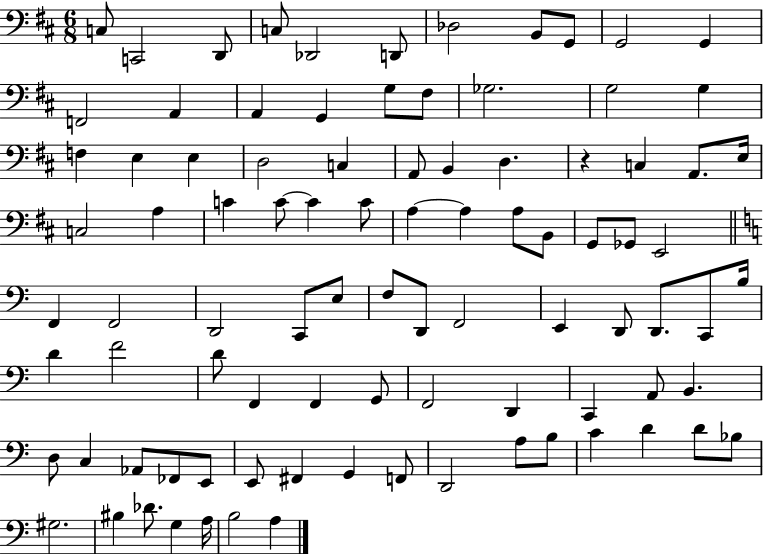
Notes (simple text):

C3/e C2/h D2/e C3/e Db2/h D2/e Db3/h B2/e G2/e G2/h G2/q F2/h A2/q A2/q G2/q G3/e F#3/e Gb3/h. G3/h G3/q F3/q E3/q E3/q D3/h C3/q A2/e B2/q D3/q. R/q C3/q A2/e. E3/s C3/h A3/q C4/q C4/e C4/q C4/e A3/q A3/q A3/e B2/e G2/e Gb2/e E2/h F2/q F2/h D2/h C2/e E3/e F3/e D2/e F2/h E2/q D2/e D2/e. C2/e B3/s D4/q F4/h D4/e F2/q F2/q G2/e F2/h D2/q C2/q A2/e B2/q. D3/e C3/q Ab2/e Fb2/e E2/e E2/e F#2/q G2/q F2/e D2/h A3/e B3/e C4/q D4/q D4/e Bb3/e G#3/h. B#3/q Db4/e. G3/q A3/s B3/h A3/q